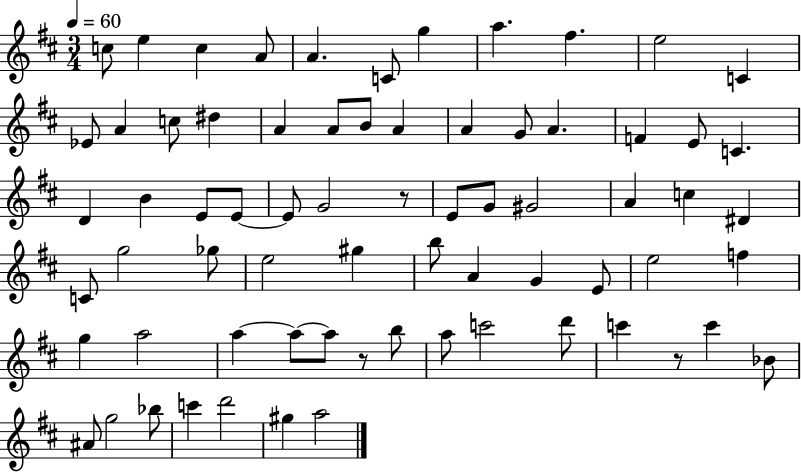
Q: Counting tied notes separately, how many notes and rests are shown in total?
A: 70